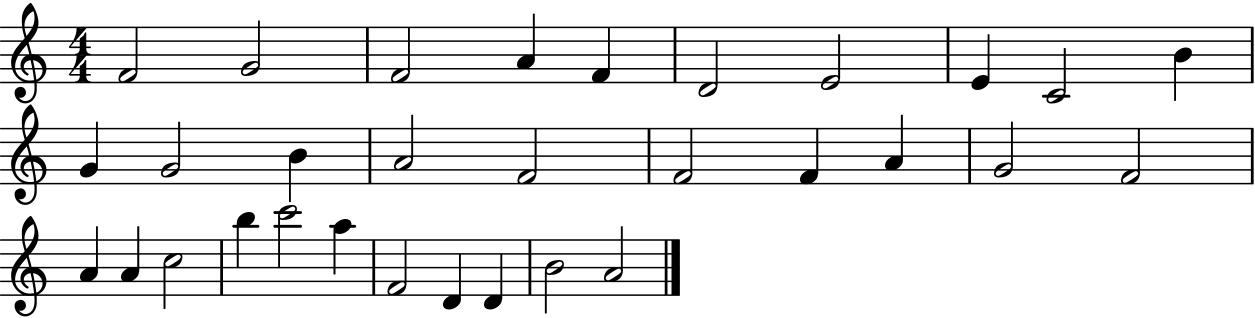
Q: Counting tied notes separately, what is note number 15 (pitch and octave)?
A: F4